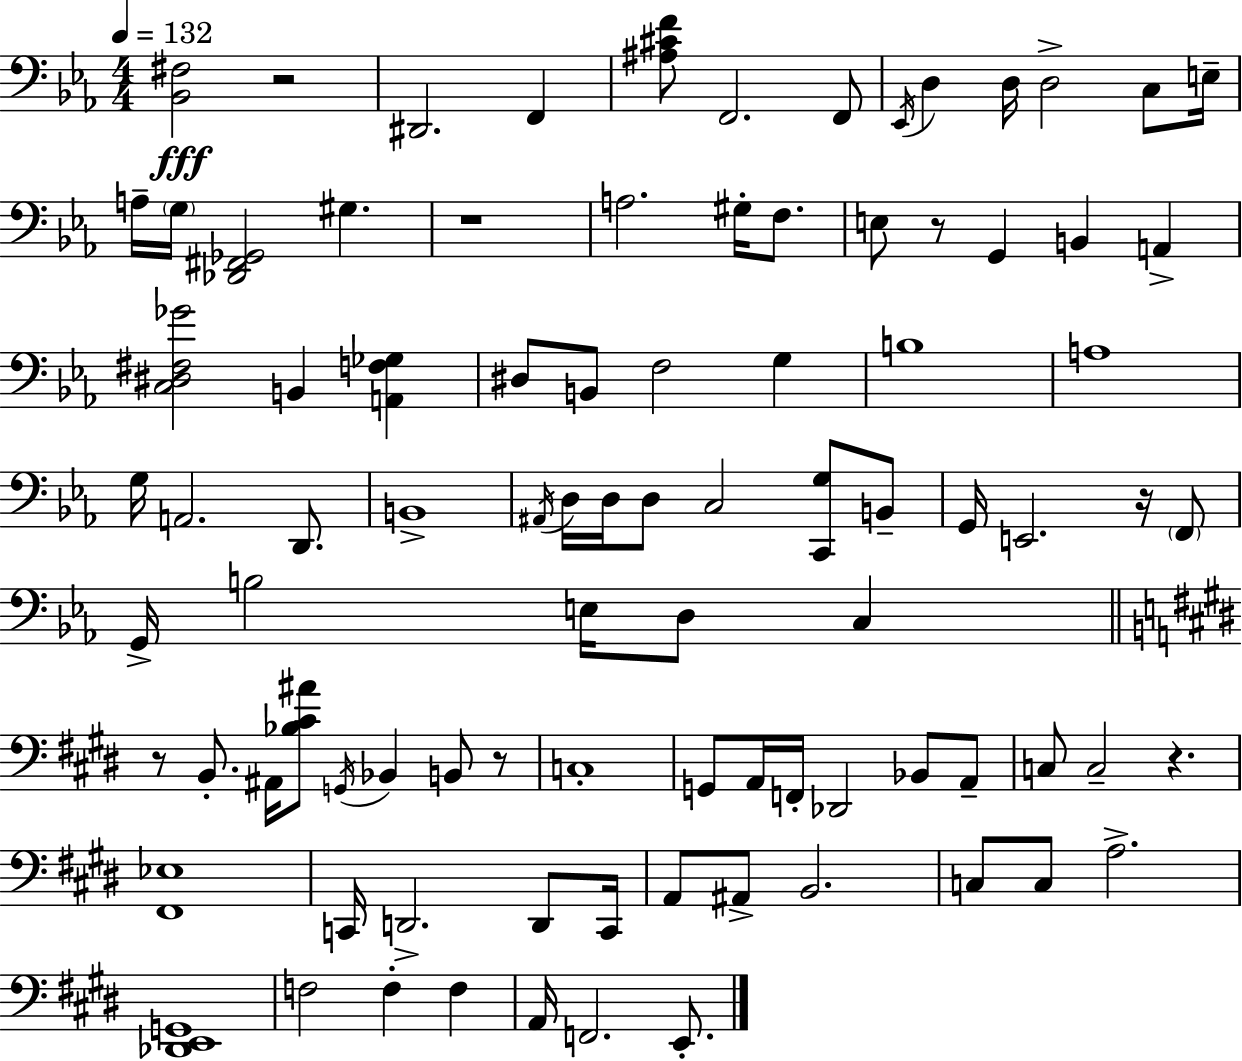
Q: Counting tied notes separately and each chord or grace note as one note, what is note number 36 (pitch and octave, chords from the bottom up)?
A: B2